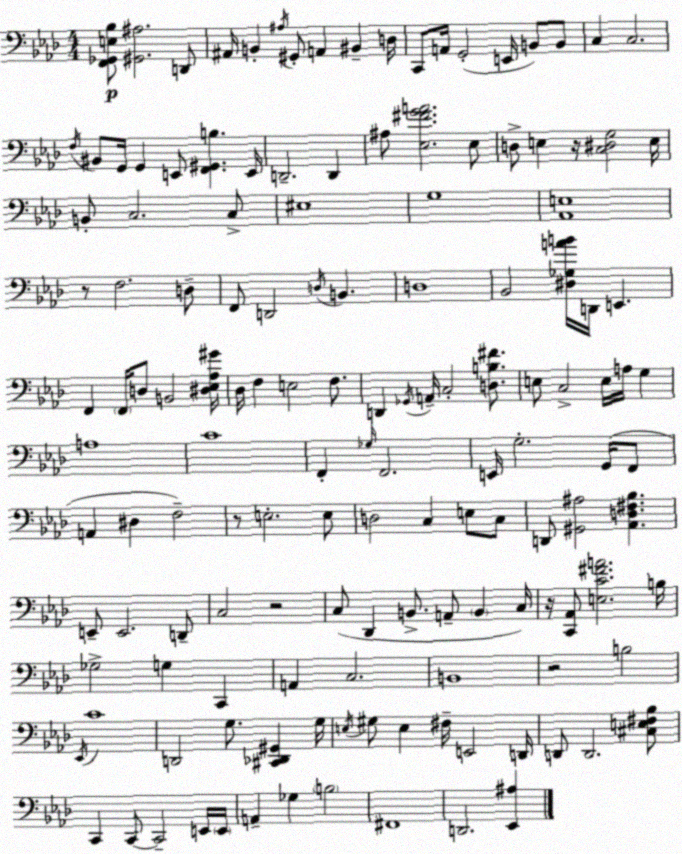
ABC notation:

X:1
T:
M:4/4
L:1/8
K:Fm clef=bass
!p![F,,_G,,=E,B,] [^G,,^A,]6 =D,, | ^A,,/2 .=B,,2 {/^A,/2} .^G,, =A,,2 !tenuto!^B,,2 =D,/2 | C,, =A,,/2 (.G,,4 =E,,/2 =B,,) =B,, | C,2 C,6 |
{/F,/2} ^B,, G,,/2 G,,2 =E,, [F,,^G,,=B,]3 =E,,/2 | !tenuto!=D,,6 =D,,2 | ^A, [E,^FG=A]6 E, | !accent!=D, =E,2 z/2 [C,^D,G,]4 =E,/2 |
.=B,, C,6 !accent!C, | ^E,8 | G,8 | [A,,=E,]8 |
z F,6 !tenuto!=D, | F,, =D,,4 {/=D,/2} =B,,3 | =D,8 | B,,4 [^D,_G,=A=B]/2 =D,,/2 =E,,3 |
F,,2 F,,/2 =D, =B,,4 [^D,E,A,^G]/2 | D,/2 F,2 =E,4 F,3/2 | =D,,2 {/_G,,/2} !tenuto!=A,,/2 .C,4 [=D,=B,^F]3/2 | =E, !accent!C,4 =E,/2 =A,/2 G,2 |
=A,8 | C8 | .F,,2 {_G,/2} F,,6 | =E,,/2 .G,6 (G,,/2 F,, |
=A,,2 ^D,2 !tenuto!F,4) | z .=E,6 =E, | =D,4 C,2 =E, C, | =D,, [^G,,^A,]4 [_A,,=D,^F,B,]3 |
!tenuto!=E,, =E,,6 !tenuto!=D,, | C,4 z4 | (C, D,,2 !accent!=B,,3/2 !tenuto!=A,, =B,,2 C,/2) | z/2 [C,,A,,] [=E,C^F=A]6 =B,/2 |
!accent!_G,4 =G,2 C,,2 | =A,,2 C,6 | =B,,8 | z4 =B,4 |
{/E,,/2} C8 | =D,,4 G,3/2 [^C,,_D,,^G,,]2 =G,/2 | {/=E,/2} ^G, =E,2 !tenuto!^F,/2 =E,,4 =D,,/2 | =D,, =D,,6 [^C,=E,^F,B,] |
C,,2 C,,- !tenuto!C,,4 =E,,/2 =E,,/2 | !tenuto!=A,,2 _G,2 =B,4 | ^F,,8 | =D,,6 [E,,^A,]2 |]